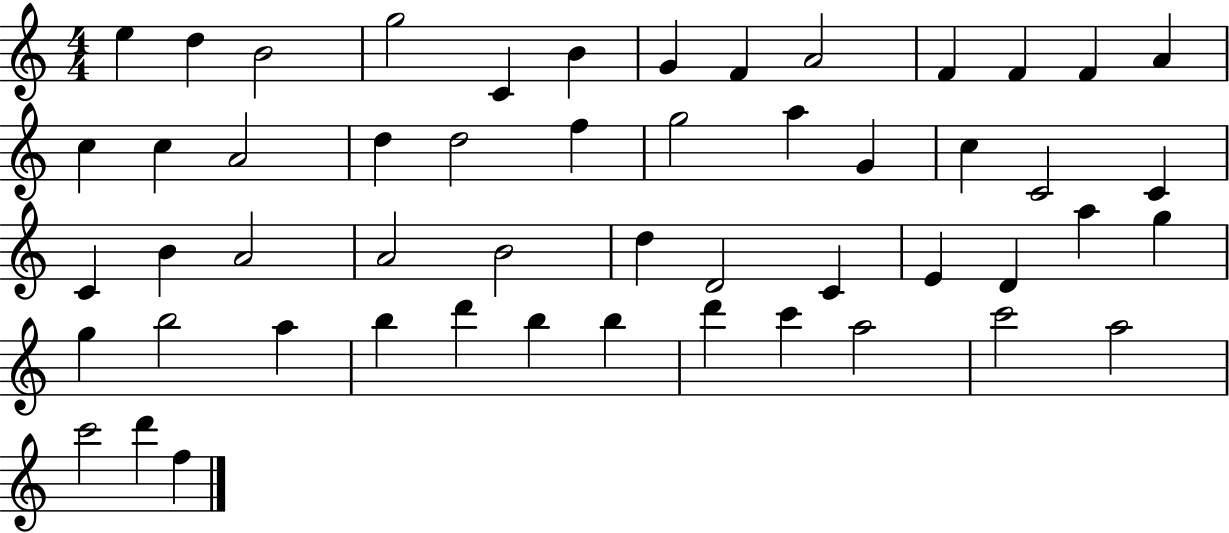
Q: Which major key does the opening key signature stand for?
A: C major